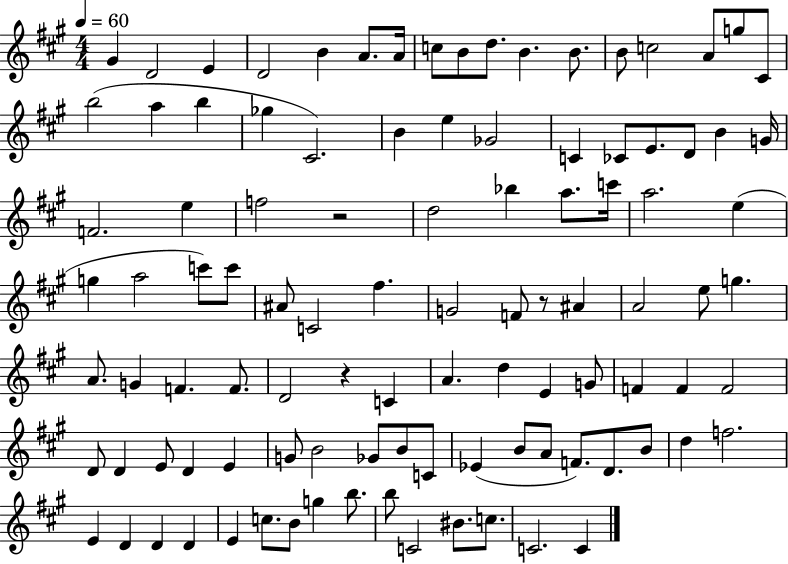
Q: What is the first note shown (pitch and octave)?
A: G#4